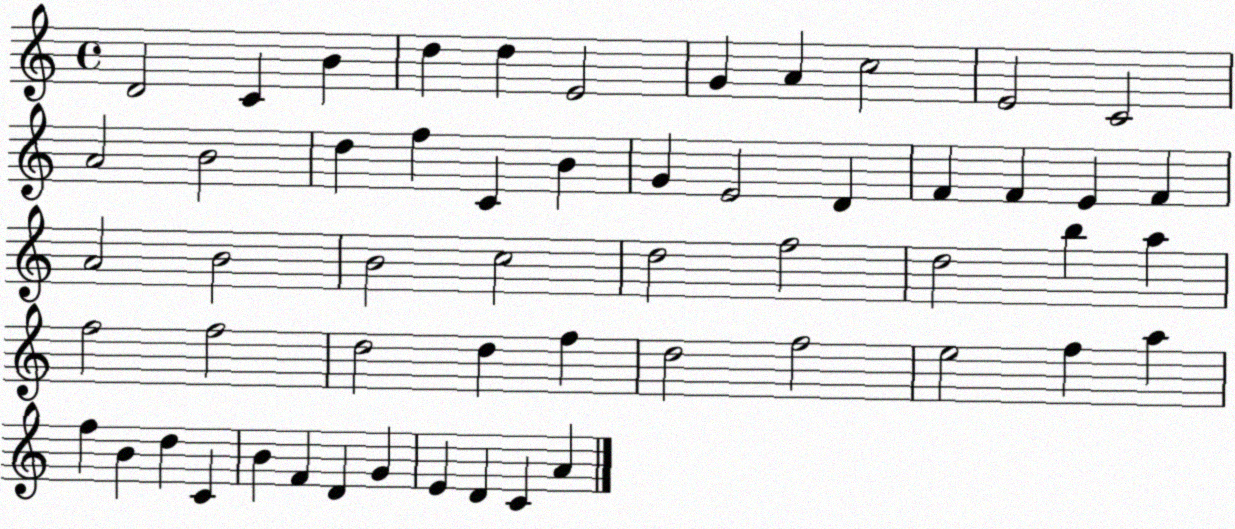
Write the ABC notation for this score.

X:1
T:
M:C
L:1/8
K:C
D4 C2 B2 | d2 d2 E4 | G2 A2 c4 | E4 C4 |
A4 B4 | d2 f2 C2 B2 | G2 E4 D2 | F2 F2 E2 F2 |
A4 B4 | B4 c4 | d4 f4 | d4 b2 a2 |
f4 f4 | d4 d2 f2 | d4 f4 | e4 f2 a2 |
f2 B2 d2 C2 | B2 F2 D2 G2 | E2 D2 C2 A2 |]